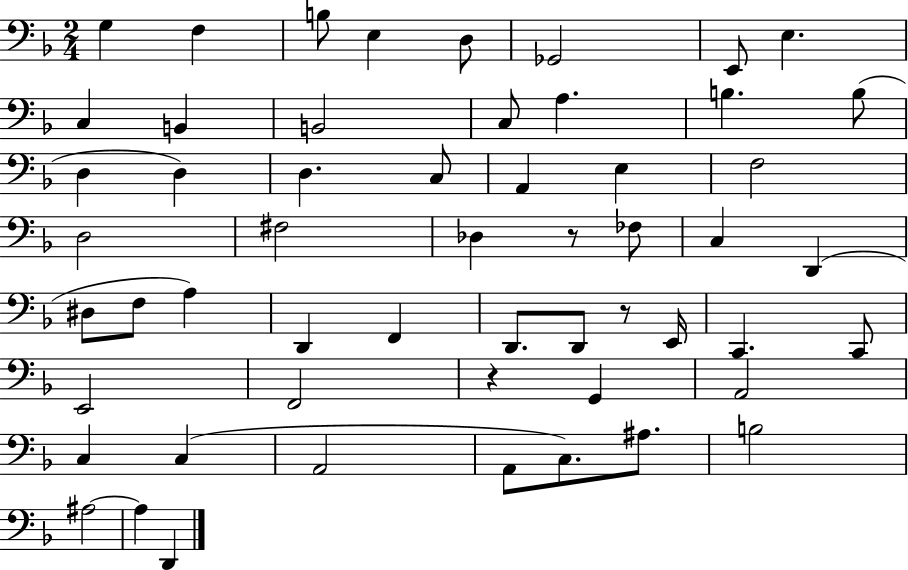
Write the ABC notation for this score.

X:1
T:
M:2/4
L:1/8
K:F clef=bass
G,2 F,2 | =B, E,2 D, | _G,,4 | E,, E,3 |
C,2 =B,,2 | =B,,4 | C, A,3 | =B,3 (=B, |
D,2 D,2) | D,3 C, | A,,2 E,2 | F,4 |
D,4 | ^F,4 | _D,2 z _F, | C,2 (D,,2 |
^D, F, A,2) | D,,2 F,,2 | D,,3/2 D,, z E,,/2 | C,,3 C,, |
E,,4 | F,,4 | z2 G,,2 | A,,4 |
C,2 (C,2 | A,,4 | A,, C,3/2) ^A,3/2 | =B,4 |
^A,4- | ^A,2 D,,2 |]